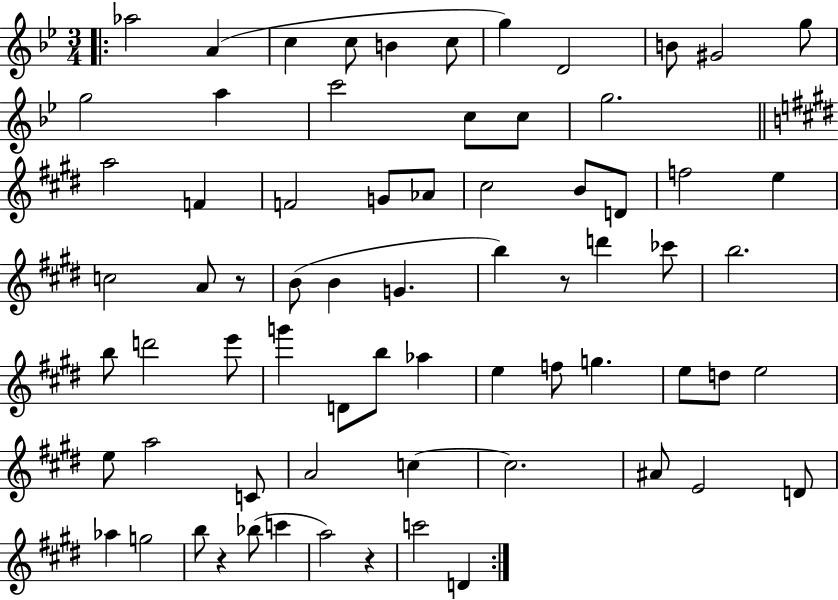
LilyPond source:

{
  \clef treble
  \numericTimeSignature
  \time 3/4
  \key bes \major
  \repeat volta 2 { \bar ".|:" aes''2 a'4( | c''4 c''8 b'4 c''8 | g''4) d'2 | b'8 gis'2 g''8 | \break g''2 a''4 | c'''2 c''8 c''8 | g''2. | \bar "||" \break \key e \major a''2 f'4 | f'2 g'8 aes'8 | cis''2 b'8 d'8 | f''2 e''4 | \break c''2 a'8 r8 | b'8( b'4 g'4. | b''4) r8 d'''4 ces'''8 | b''2. | \break b''8 d'''2 e'''8 | g'''4 d'8 b''8 aes''4 | e''4 f''8 g''4. | e''8 d''8 e''2 | \break e''8 a''2 c'8 | a'2 c''4~ | c''2. | ais'8 e'2 d'8 | \break aes''4 g''2 | b''8 r4 bes''8( c'''4 | a''2) r4 | c'''2 d'4 | \break }
}